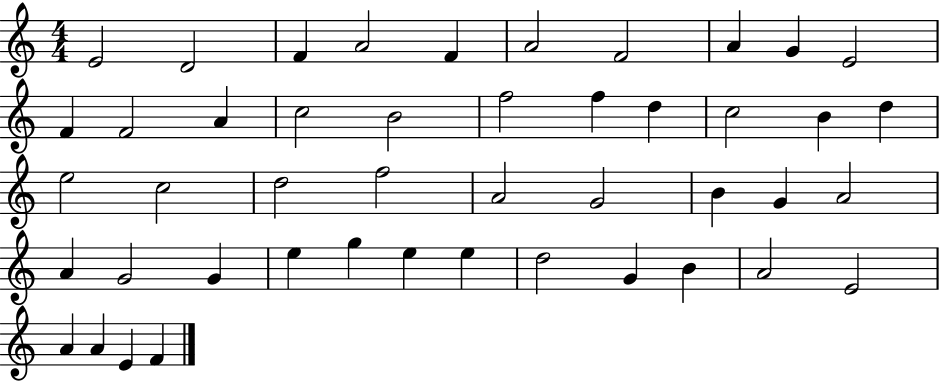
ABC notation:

X:1
T:
M:4/4
L:1/8
K:C
E4 D4 | F2 A4 F2 | A4 F4 | A2 G2 E4 |
F2 F4 A2 | c4 B4 | f4 f2 d2 | c4 B2 d2 |
e4 c4 | d4 f4 | A4 G4 | B2 G2 A4 |
A2 G4 G2 | e2 g2 e2 e2 | d4 G2 B2 | A4 E4 |
A2 A2 E2 F2 |]